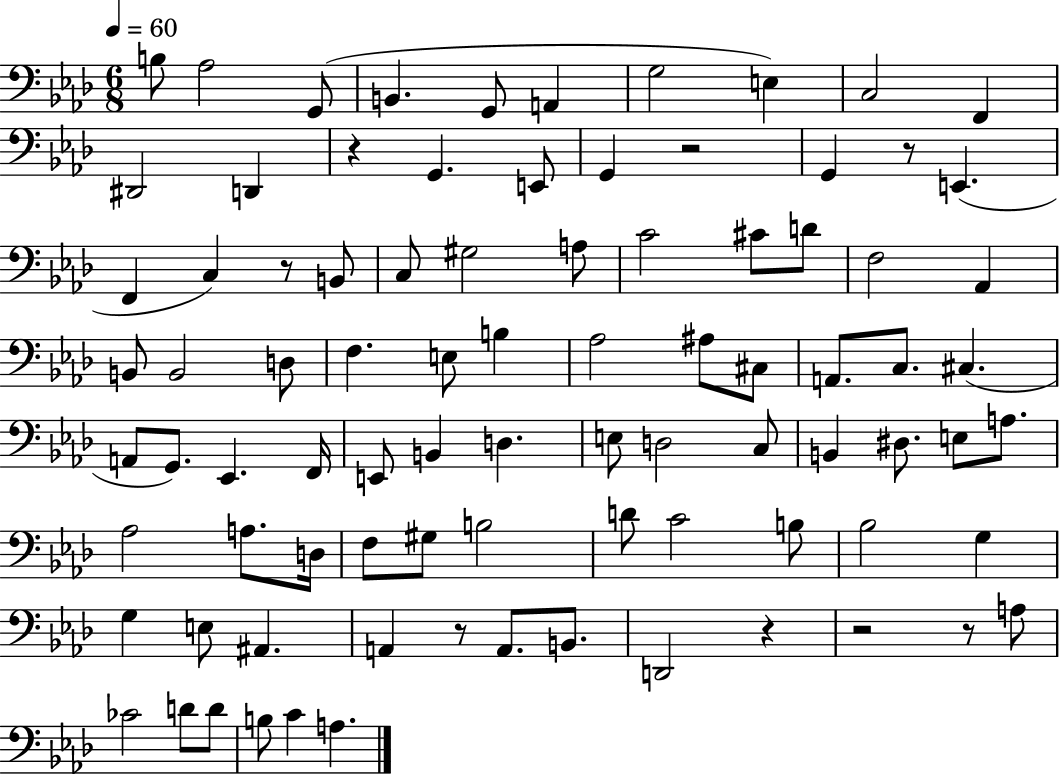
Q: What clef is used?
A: bass